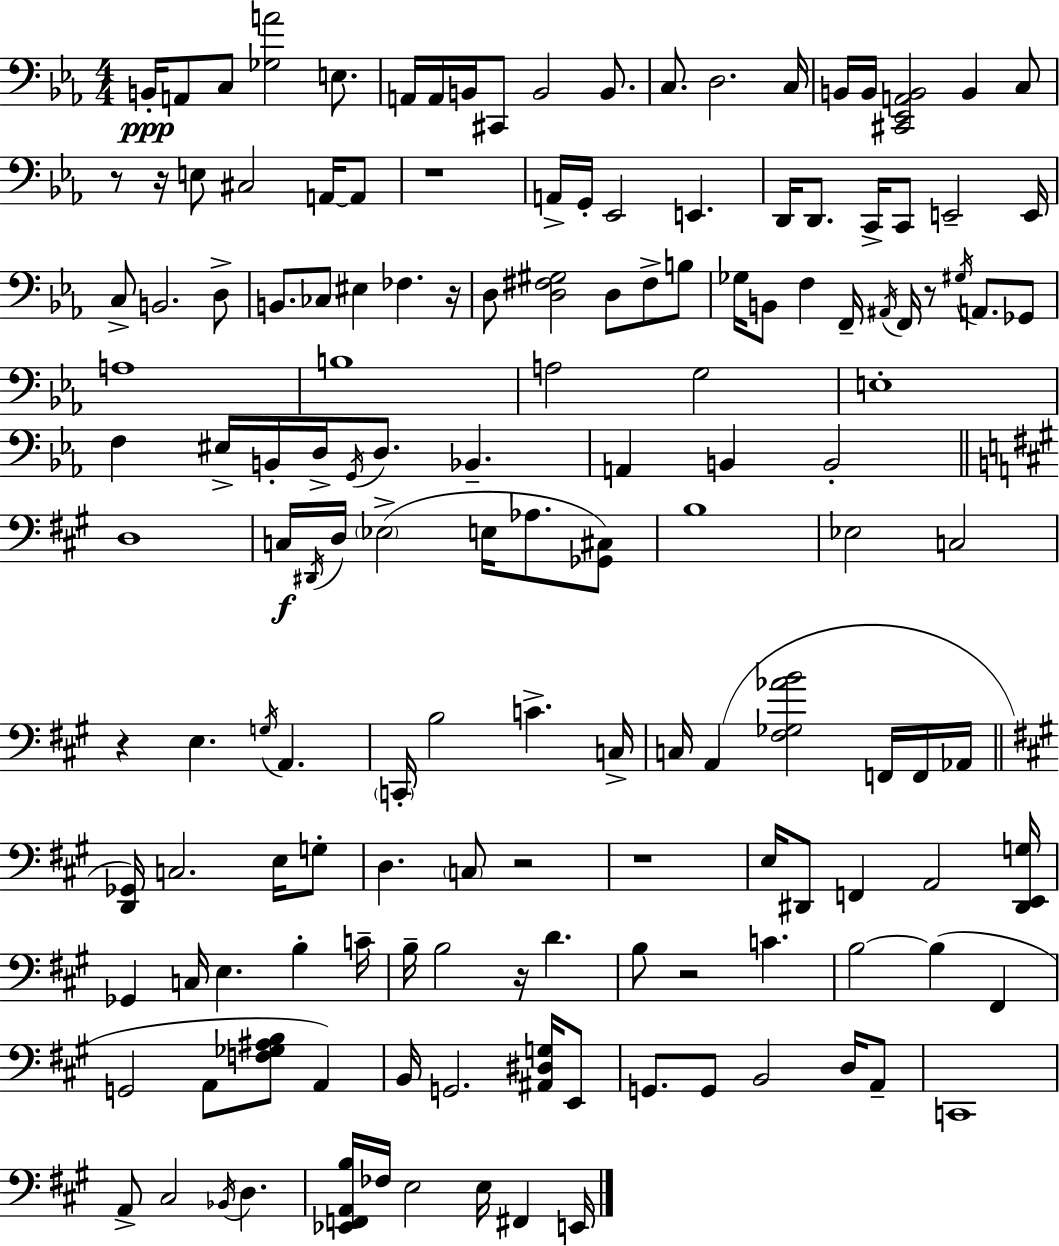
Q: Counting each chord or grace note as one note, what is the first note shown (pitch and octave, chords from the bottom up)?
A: B2